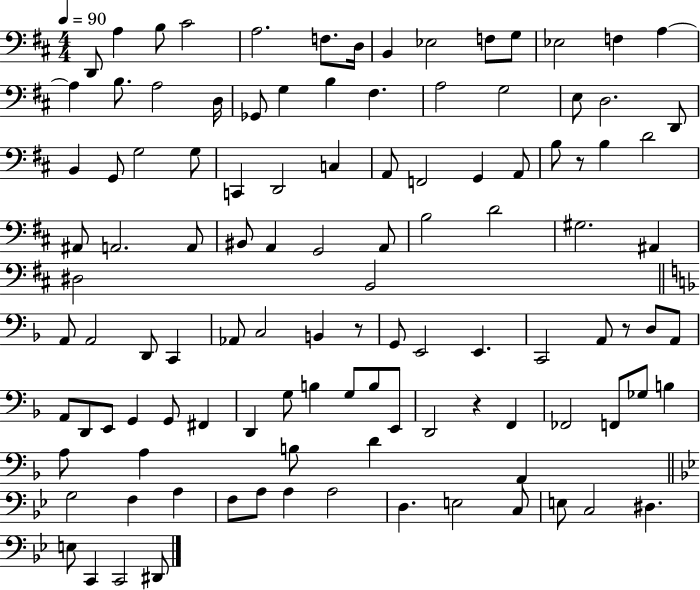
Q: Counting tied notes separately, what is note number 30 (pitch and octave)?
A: G3